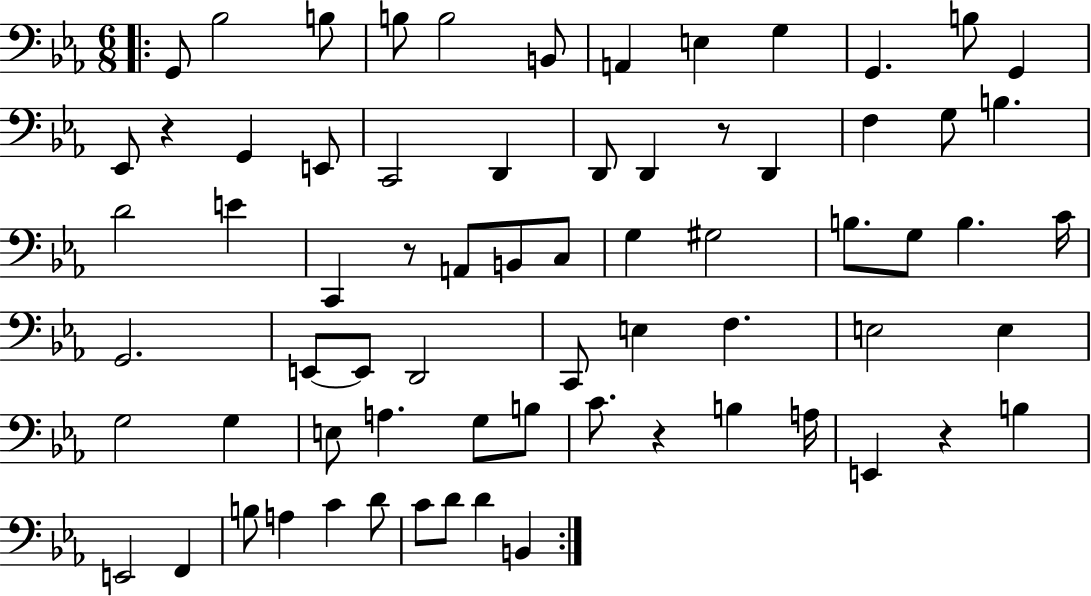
X:1
T:
M:6/8
L:1/8
K:Eb clef=bass
|: G,, B,4 =B, | =B, =B,4 =B,, | =A,,2 =E,2 G,2 | G,,3 =B, G,,2 |
E,, z2 G,,2 =E,, | C,,4 D,,2 | D,, D,,2 z D,,2 | F,2 G, =B,3 |
D4 =E2 | C,,2 z =A,, =B,, C, | G,2 ^G,4 | =B,3/2 G, =B,3 C/2 |
G,,6 | =E,,- =E,, D,,4 | C,, =E,2 F,3 | =E,4 =E,2 |
G,4 G,2 | =E, =A,3 G, =B, | C3/2 z2 =B,2 =A,/2 | =E,,2 z2 =B,2 |
=E,,4 F,,2 | =B, =A,2 C2 D | C D D2 =B,,2 :|